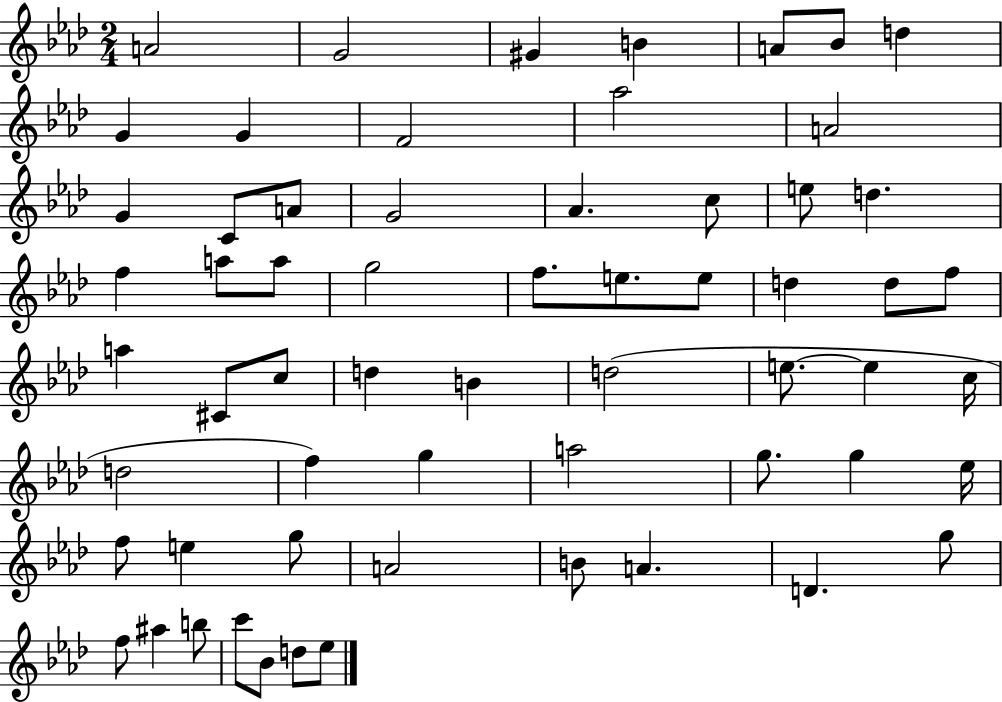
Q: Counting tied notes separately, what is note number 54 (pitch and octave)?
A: G5